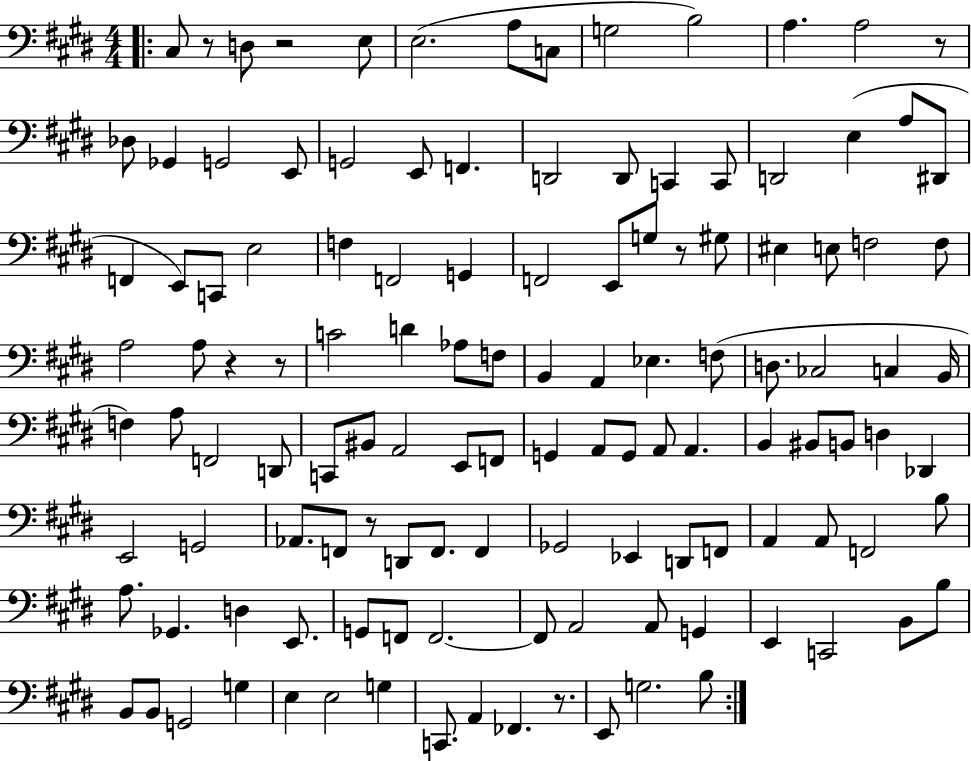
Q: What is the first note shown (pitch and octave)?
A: C#3